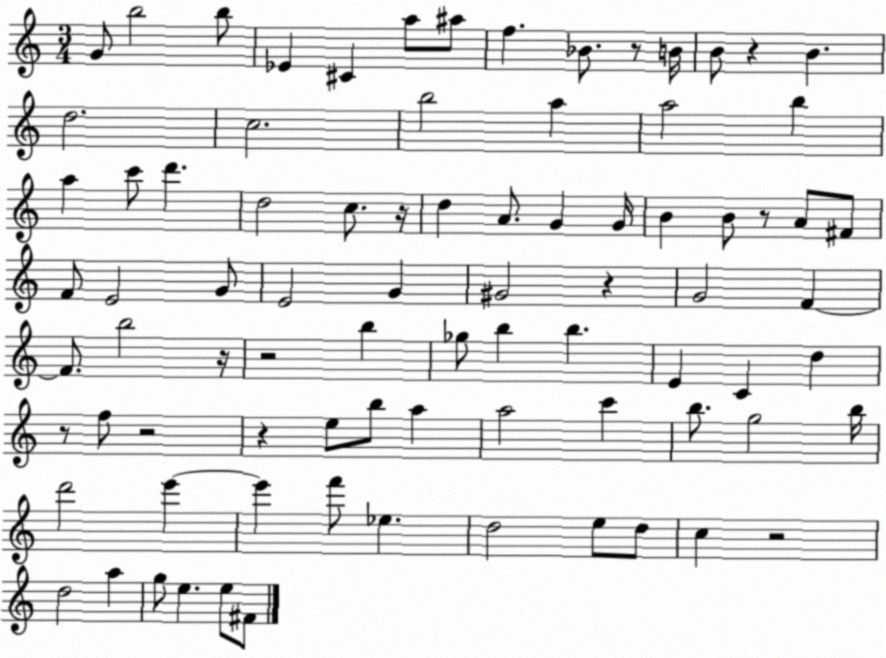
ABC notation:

X:1
T:
M:3/4
L:1/8
K:C
G b4 b | _E2 ^C2 a ^a | f3 _B3/2 z =B/2 | B z2 B3 |
d6 | c6 | b4 a2 | a4 b2 |
a2 c' d'3 | d4 c3/2 z/2 | d2 A3/2 G2 G/2 | B2 B z A ^F |
F E4 G | E4 G2 | ^G4 z2 | G4 F2- |
F3/2 b4 z/2 | z4 b2 | _g b2 b3 | E2 C2 d2 |
z f z4 | z2 e b a2 | a4 c'2 | b3/2 g4 b/2 |
d'4 e'2- | e'2 f' _e3 | d4 e d | c2 z4 |
d4 a2 | g e3 e ^F |]